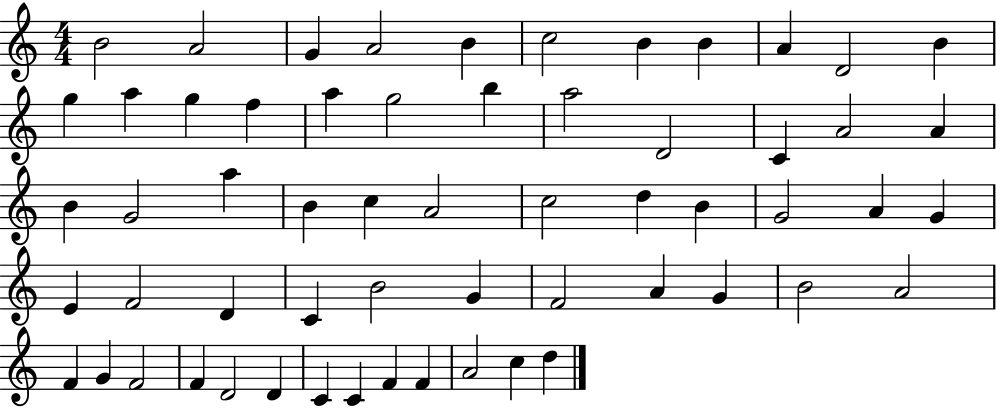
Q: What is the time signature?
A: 4/4